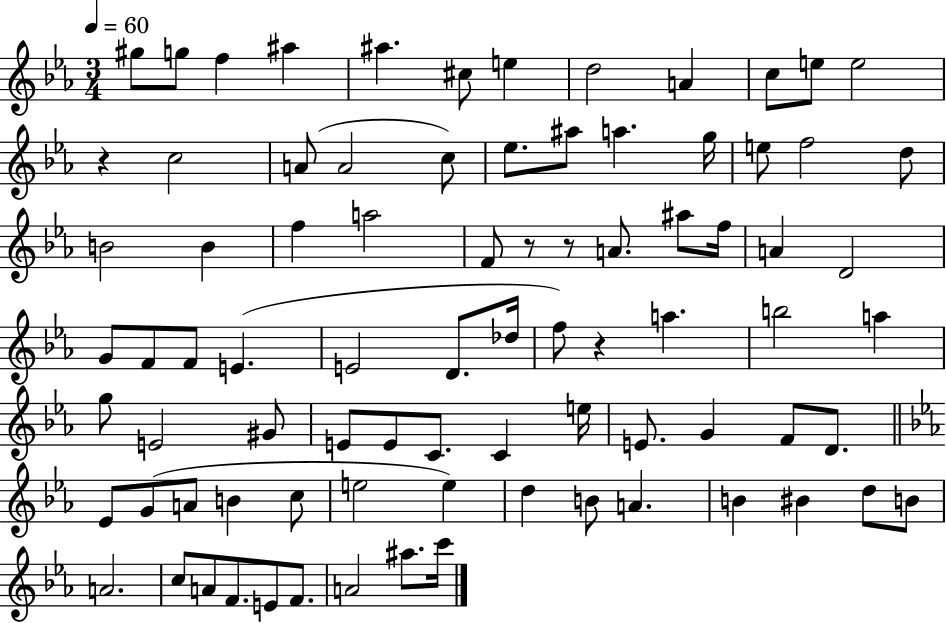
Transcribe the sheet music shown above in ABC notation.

X:1
T:
M:3/4
L:1/8
Q:1/4=60
K:Eb
^g =g f2 ^a2 | ^a3 ^c =e2 | d4 =A2 | c =e =e4 |
z2 c4 | (=A =A4 c) | e3/2 ^a =a3 g/2 | =e f4 d |
=B4 =B2 | f2 =a4 | F z z =A3/2 ^a f/2 | =A2 D4 |
G F F (=E3 | =E4 D3/2 _d/2 | f) z2 =a3 | =b4 =a2 |
g =E4 ^G | =E =E C3/2 C2 =e/2 | =E3/2 G2 F D3/2 ||
K:Eb
E (G =A =B2 c | =e4 =e2) | d2 =B =A3 | =B2 ^B2 d =B |
=A6 | c =A F3/2 =E F3/2 | =A4 ^a3/2 c'/2 |]